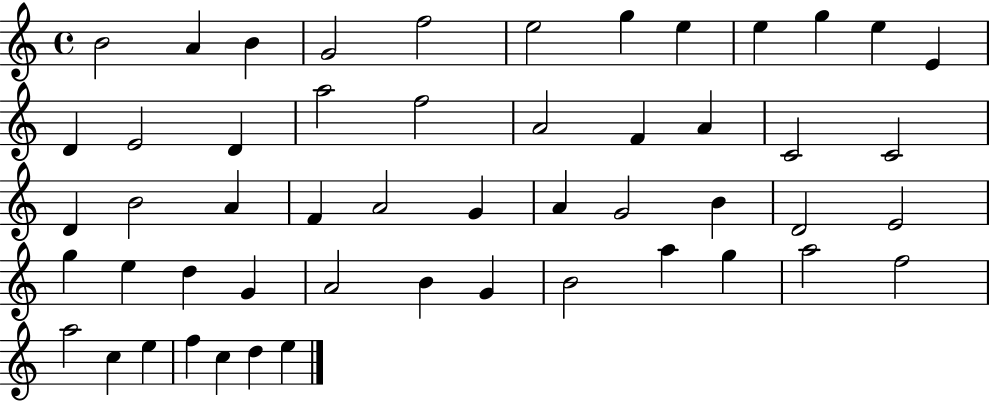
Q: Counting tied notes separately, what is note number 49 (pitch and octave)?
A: F5